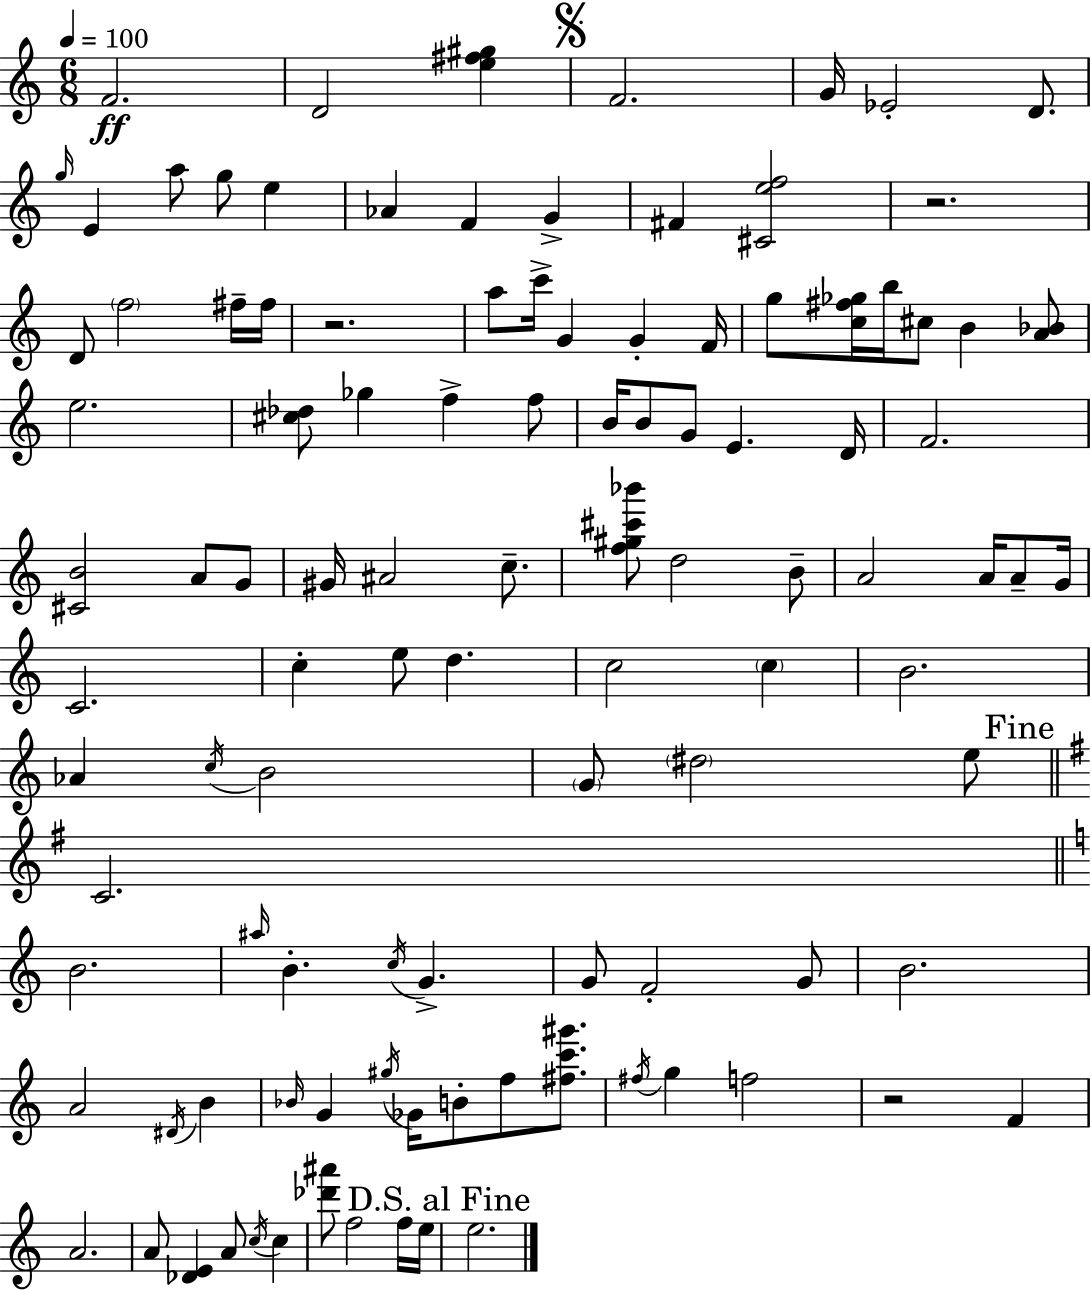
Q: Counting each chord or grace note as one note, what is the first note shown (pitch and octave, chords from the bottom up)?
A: F4